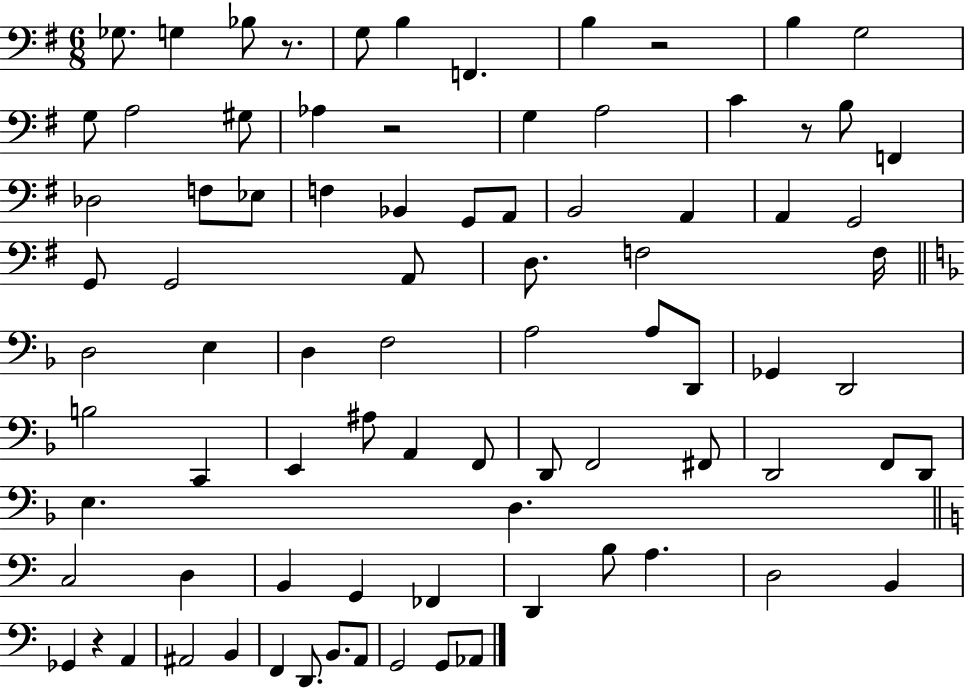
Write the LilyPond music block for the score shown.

{
  \clef bass
  \numericTimeSignature
  \time 6/8
  \key g \major
  ges8. g4 bes8 r8. | g8 b4 f,4. | b4 r2 | b4 g2 | \break g8 a2 gis8 | aes4 r2 | g4 a2 | c'4 r8 b8 f,4 | \break des2 f8 ees8 | f4 bes,4 g,8 a,8 | b,2 a,4 | a,4 g,2 | \break g,8 g,2 a,8 | d8. f2 f16 | \bar "||" \break \key f \major d2 e4 | d4 f2 | a2 a8 d,8 | ges,4 d,2 | \break b2 c,4 | e,4 ais8 a,4 f,8 | d,8 f,2 fis,8 | d,2 f,8 d,8 | \break e4. d4. | \bar "||" \break \key a \minor c2 d4 | b,4 g,4 fes,4 | d,4 b8 a4. | d2 b,4 | \break ges,4 r4 a,4 | ais,2 b,4 | f,4 d,8. b,8. a,8 | g,2 g,8 aes,8 | \break \bar "|."
}